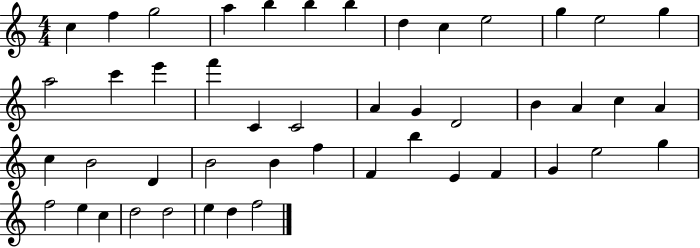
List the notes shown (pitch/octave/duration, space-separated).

C5/q F5/q G5/h A5/q B5/q B5/q B5/q D5/q C5/q E5/h G5/q E5/h G5/q A5/h C6/q E6/q F6/q C4/q C4/h A4/q G4/q D4/h B4/q A4/q C5/q A4/q C5/q B4/h D4/q B4/h B4/q F5/q F4/q B5/q E4/q F4/q G4/q E5/h G5/q F5/h E5/q C5/q D5/h D5/h E5/q D5/q F5/h